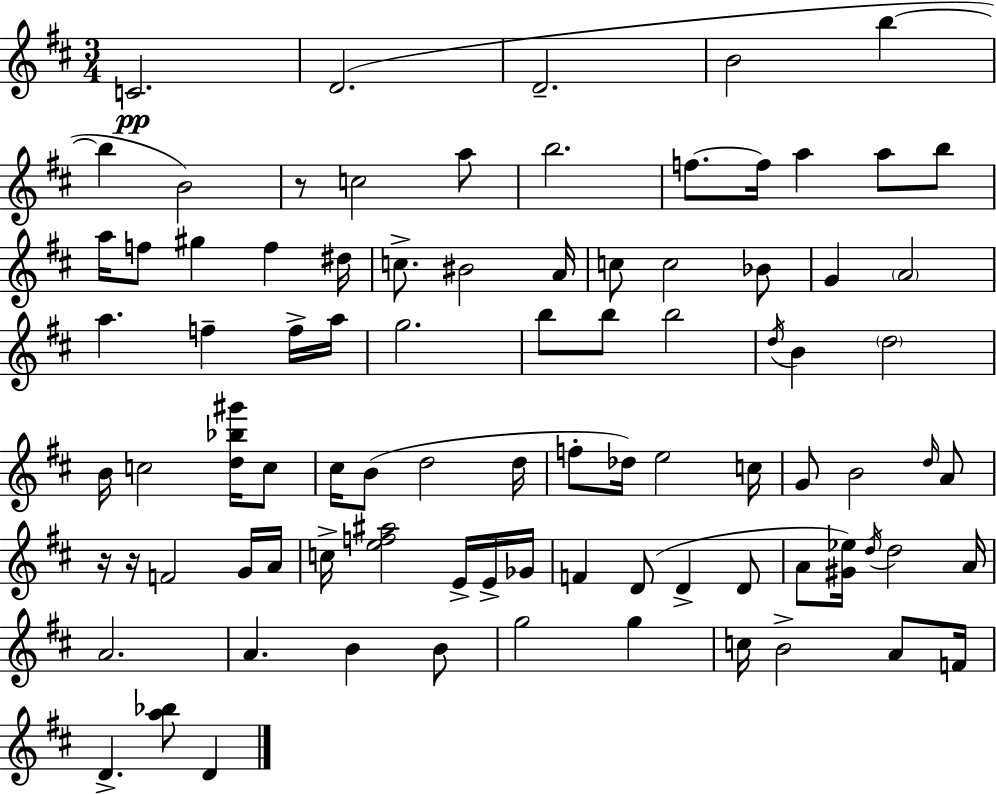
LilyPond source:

{
  \clef treble
  \numericTimeSignature
  \time 3/4
  \key d \major
  c'2.\pp | d'2.( | d'2.-- | b'2 b''4~ | \break b''4 b'2) | r8 c''2 a''8 | b''2. | f''8.~ f''16 a''4 a''8 b''8 | \break a''16 f''8 gis''4 f''4 dis''16 | c''8.-> bis'2 a'16 | c''8 c''2 bes'8 | g'4 \parenthesize a'2 | \break a''4. f''4-- f''16-> a''16 | g''2. | b''8 b''8 b''2 | \acciaccatura { d''16 } b'4 \parenthesize d''2 | \break b'16 c''2 <d'' bes'' gis'''>16 c''8 | cis''16 b'8( d''2 d''16 | f''8-. des''16) e''2 c''16 | g'8 b'2 \grace { d''16 } a'8 | \break r16 r16 f'2 g'16 a'16 | c''16-> <e'' f'' ais''>2 e'16-> e'16-> ges'16 | f'4 d'8( d'4-> d'8 | a'8 <gis' ees''>16) \acciaccatura { d''16 } d''2 a'16 | \break a'2. | a'4. b'4 b'8 | g''2 g''4 | c''16 b'2-> a'8 f'16 | \break d'4.-> <a'' bes''>8 d'4 | \bar "|."
}